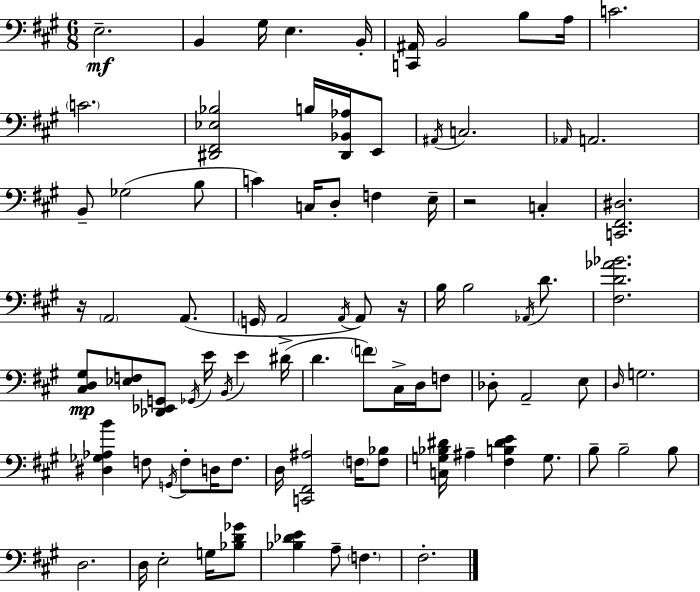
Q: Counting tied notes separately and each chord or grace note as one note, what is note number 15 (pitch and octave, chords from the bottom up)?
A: E2